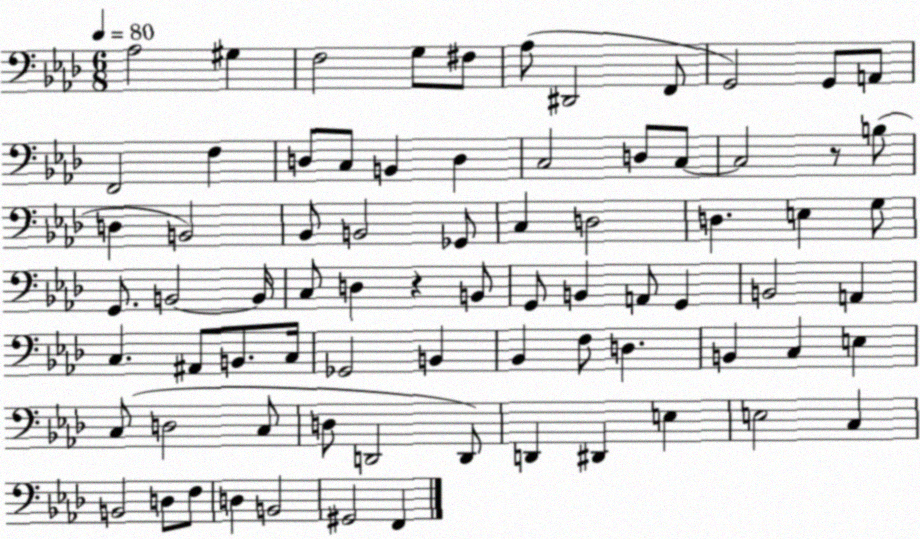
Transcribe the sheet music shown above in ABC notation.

X:1
T:
M:6/8
L:1/8
Q:1/4=80
K:Ab clef=bass
A,4 ^G,2 | F,4 G, ^F, | (A, ^D,,4 F,, | G,,4) G,, =A,, |
F,,4 F,2 | =D, C, =B,,2 =D,2 | C,4 =D, C,- | C,4 z (=B, |
=D,2 =B,,4) | B,, =B,,4 _G,, | C,2 =D,4 | =D,3 =E,2 G, |
G,,3/2 =B,,4- =B,,/2 | C, =D,2 z2 =B,, | G,, =B,,2 =A,, G,,2 | =B,,4 =A,,2 |
C,3 ^A,, =B,,3/2 C,/2 | _G,,4 =B,,2 | B,,2 F, =D,3 | =B,,2 C,2 =E,2 |
(C, =D,4 C, | =D, =D,,4 =D,,) | =D,,2 ^D,,2 =E,2 | =E,4 C,2 |
=B,,4 =D, F, | =D,2 =B,,4 | ^G,,4 F,,2 |]